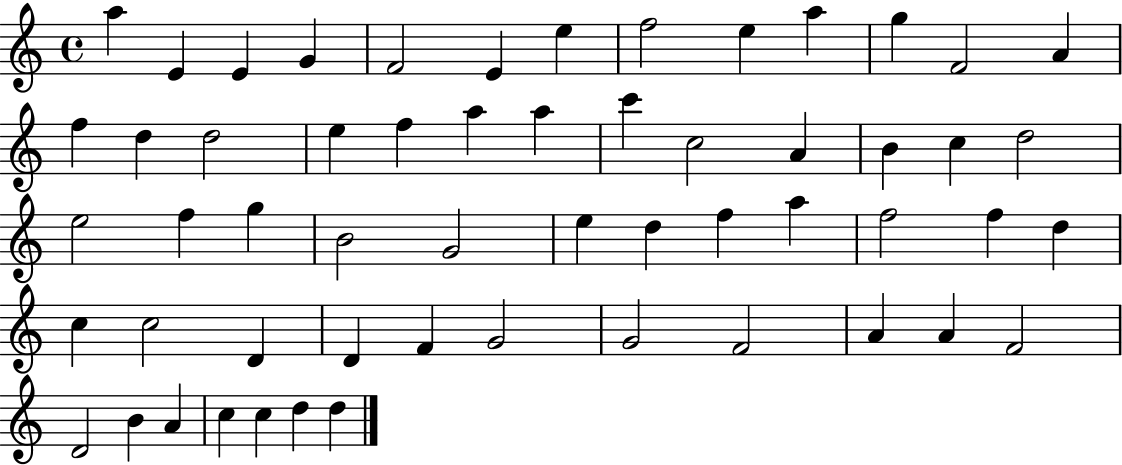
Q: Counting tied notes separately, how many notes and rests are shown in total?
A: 56